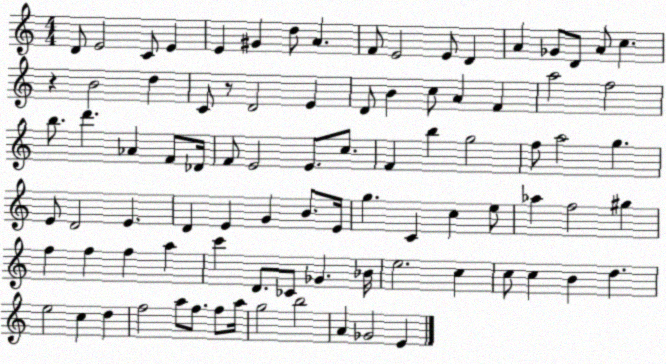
X:1
T:
M:4/4
L:1/8
K:C
D E4 C E2 | E2 ^G2 d A3 | F E4 E D2 | A2 _G D A c3 |
z2 B4 d2 | C z D4 E2 | D B2 c A2 F2 | a4 f4 |
b3/2 d'3 _A2 F _D/2 | F E4 E3/2 c3/2 | F2 b2 g4 | f a4 g3 |
E D4 E3 | D2 E2 G2 B3/2 E/2 | g3 C2 c2 e | _a2 f4 ^g2 |
f2 f2 f2 a2 | c'2 D3/2 _C _G3 _B/2 | e6 c2 | c c2 B2 d3 |
e4 c2 d2 | f4 a f3/2 f a/2 | g4 b4 | A2 _G4 E2 |]